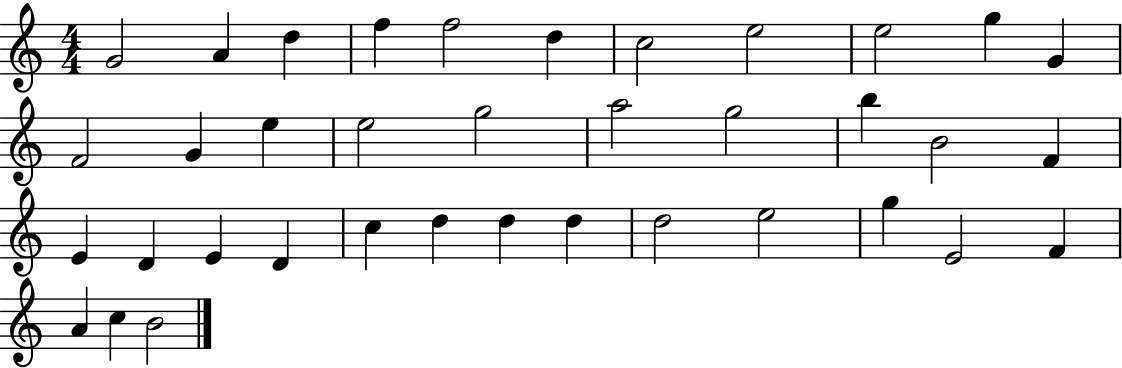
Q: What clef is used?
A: treble